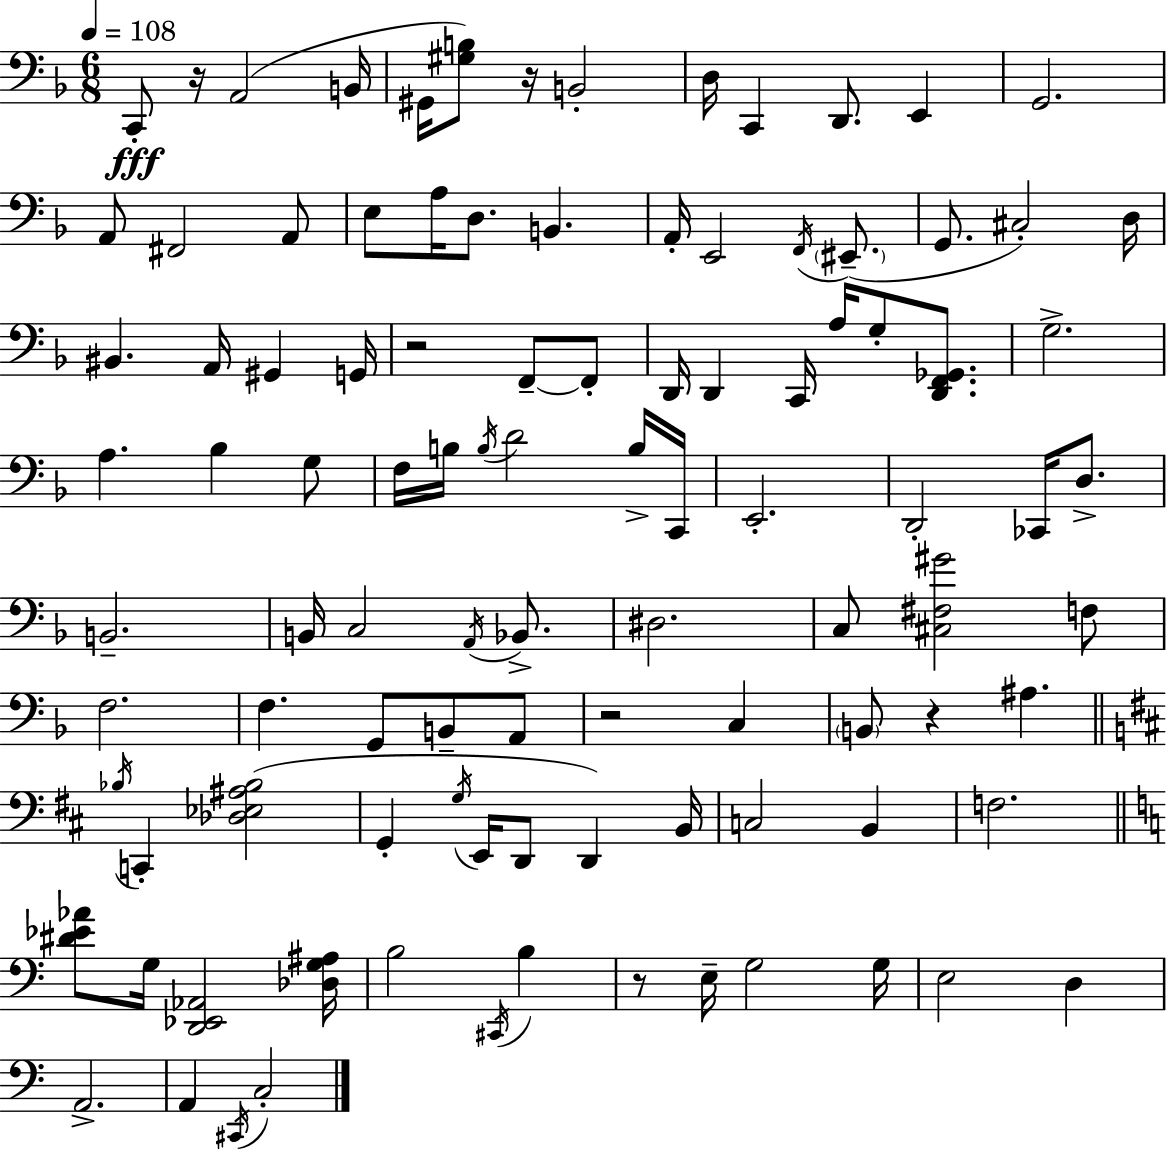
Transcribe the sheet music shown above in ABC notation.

X:1
T:
M:6/8
L:1/8
Q:1/4=108
K:F clef=bass
!fff!.C,, z/2 (A,,4 =B,,/2 | ^G,,/2 [^G,=B,]) z/2 .=B,,4 | D,/2 C,,2 D,,3/2 E,,2 | G,,6 |
A,, ^F,,4 A,, | E, A,/2 D,3/2 =B,,3 | .A,,/2 E,,4 {/F,,/2} (!tenuto!^E,,3/2 | G,,3/2 .^C,4) D,/2 |
^B,,3 A,,/2 ^G,,2 =G,,/2 | z4 !tenuto!F,,- .F,, | D,,/2 D,,2 C,,/2 A,/2 .G, [D,,F,,_G,,]3/2 | !accent!G,6 |
A,3 B,2 G, | F,/2 =B,/2 {/=B,/2} D4 !accent!=B,/2 C,,/2 | .E,,6 | .D,,4 _C,,/2 !accent!D,3/2 |
!tenuto!=B,,6 | =B,,/2 C,4 {/A,,/2} !accent!_B,,3/2 | ^D,6 | C, [^C,^F,^G]4 =F, |
F,6 | F,3 G,, !tenuto!=B,, A,, | z4 C,2 | =B,, z2 ^A,3 ||
K:Bm clef=bass
{/_B,/2} .=C,,2 ([_D,_E,^A,_B,]4 | .G,,2 {/G,/2} E,,/2 D,, D,,2) B,,/2 | =C,4 B,,2 | =F,6 ||
K:Am clef=bass
[^D_E_A] G,/2 [=D,,_E,,_A,,]4 [_D,G,^A,]/2 | B,4 {/^C,,/2} B,2 | z !tenuto!E,/2 G,4 G,/2 | E,4 D,2 |
!accent!A,,6 | A,,2 {/^C,,/2} .=C,4 |]